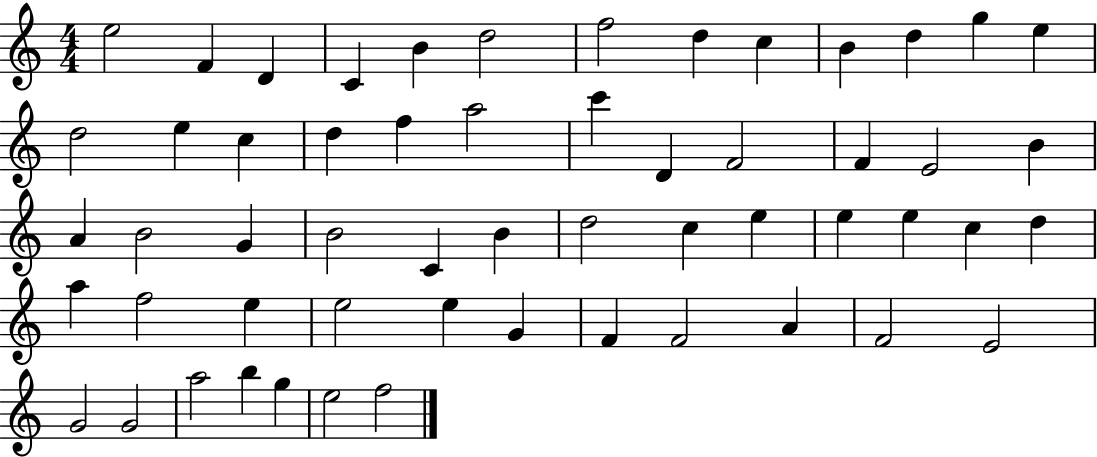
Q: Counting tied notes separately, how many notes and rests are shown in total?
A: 56